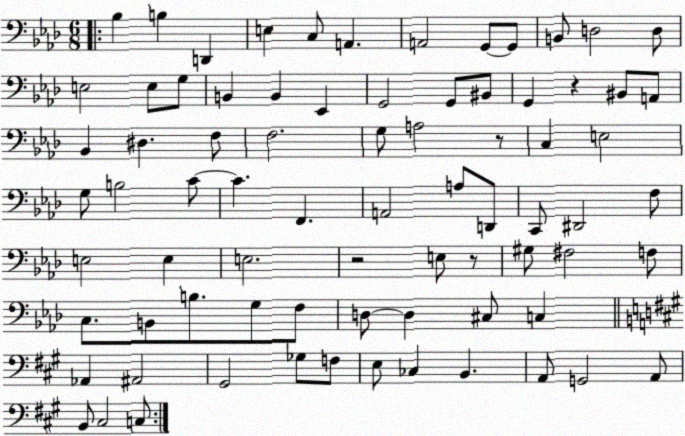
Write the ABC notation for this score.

X:1
T:
M:6/8
L:1/8
K:Ab clef=bass
|: B,2 =B,2 =D,,2 | =E,2 C, =A,,3 | =A,,4 G,,- G,, | =B,, =D,4 =D, |
=E,4 =E, G, | =B,,2 =B,,2 E,,2 | G,,4 G,, ^B,, | G,,2 z2 ^B,, =A,, |
B,,2 ^D,3 F, | F,6 | G, =A,4 z | C,2 =E,4 |
G, =B,4 C- | C3 F,,3 | =A,,4 =A, =D,, | C,, ^D,,4 F, |
=E,4 =E,2 | =E,6 | z4 =E, z | ^G, ^F,4 =F, |
C,3/2 =B,, =B,3/2 G, F, | =D,- =D,2 ^C, =C,2 ||
K:A clef=bass
_A,,2 ^A,,4 | G,,4 _G, =F, | E, _C,2 B,,3 | A,, =G,,4 A,, |
B,, C,4 =C, :|